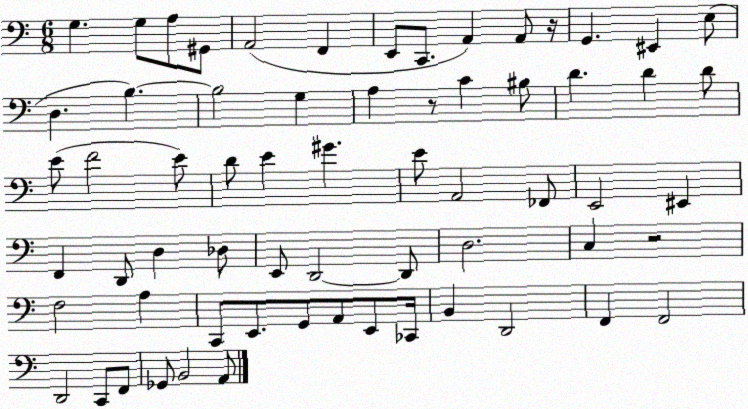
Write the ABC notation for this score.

X:1
T:
M:6/8
L:1/8
K:C clef=bass
G,3 G, A, ^G,, | (A,,4 F,,2 | E,, C,,3/2 A,,2) A,, z/2 | G,,3 ^E,,2 (=E, |
D,3 B,3-) | B,4 G,2 | A,2 z C2 ^B, | D3 D2 D |
(E F4 E) | D E2 ^G3 | E A,,4 _F,, | E,,4 ^E,,2 |
F,,2 D,, D,2 _D, | E,, D,,4- D,, | D,6 | C,2 z4 |
F,4 A,2 | C,, E,,3/2 G,, A,, E,, _C,,/2 | B,,2 D,,4 | F,,2 F,,4 |
D,,4 C,, F,, | _G,, B,,4 A,, |]